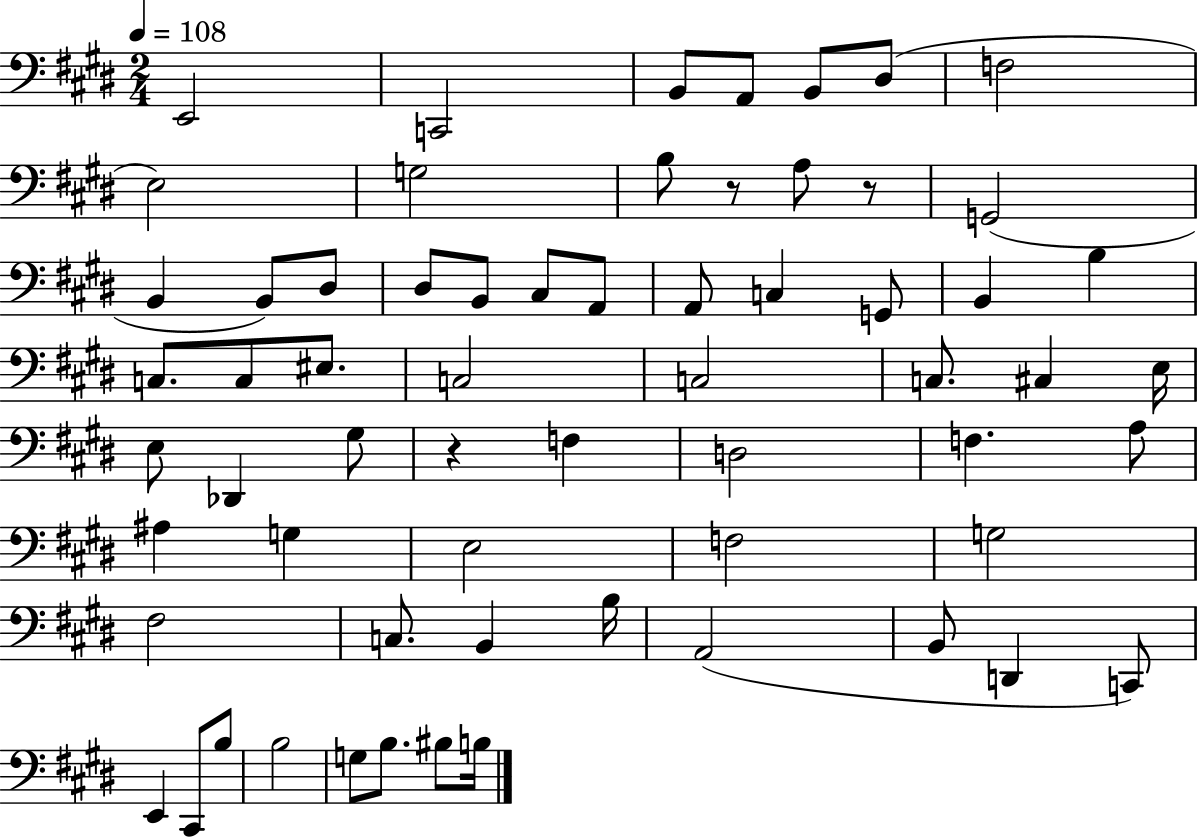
X:1
T:
M:2/4
L:1/8
Q:1/4=108
K:E clef=bass
E,,4 | =C,,4 | B,, A,, B,, (D, | =F,4 |
E,4) | =G,4 | B, z A, z | (=G,,4 |
B,,2 B,,) D, | D, B,, C, A,, | A,, =C,2 =G,, | B,,2 B,2 |
=C,3/2 =C, ^E,3/2 | =C,4 | =C,4 | =C,3/2 ^C,2 E,/2 |
E, _D,,2 G, | z2 =F,2 | =D,4 | =F,3 A, |
^A,2 =G,2 | E,4 | =F,4 | =G,4 |
F,4 | =C,3/2 B,,2 B,/2 | (A,,4 | B,, =D,,2 =C,,) |
E,,2 C,, B, | B,4 | =G, B,3/2 ^B, =B,/2 |]